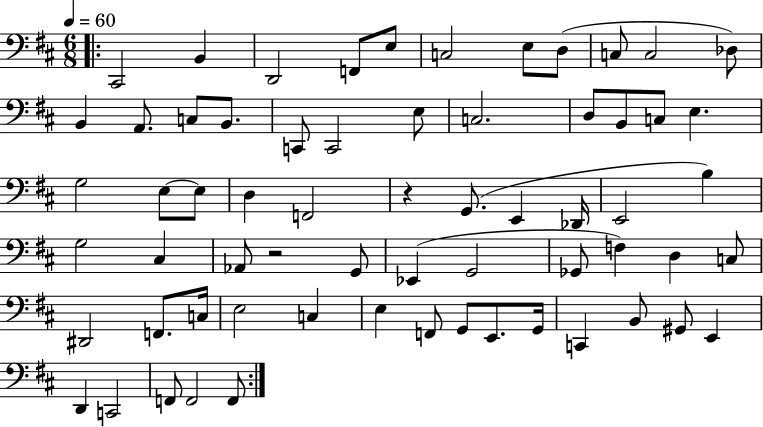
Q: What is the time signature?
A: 6/8